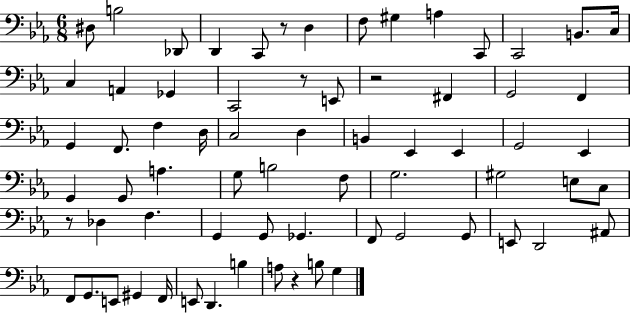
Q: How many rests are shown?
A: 5